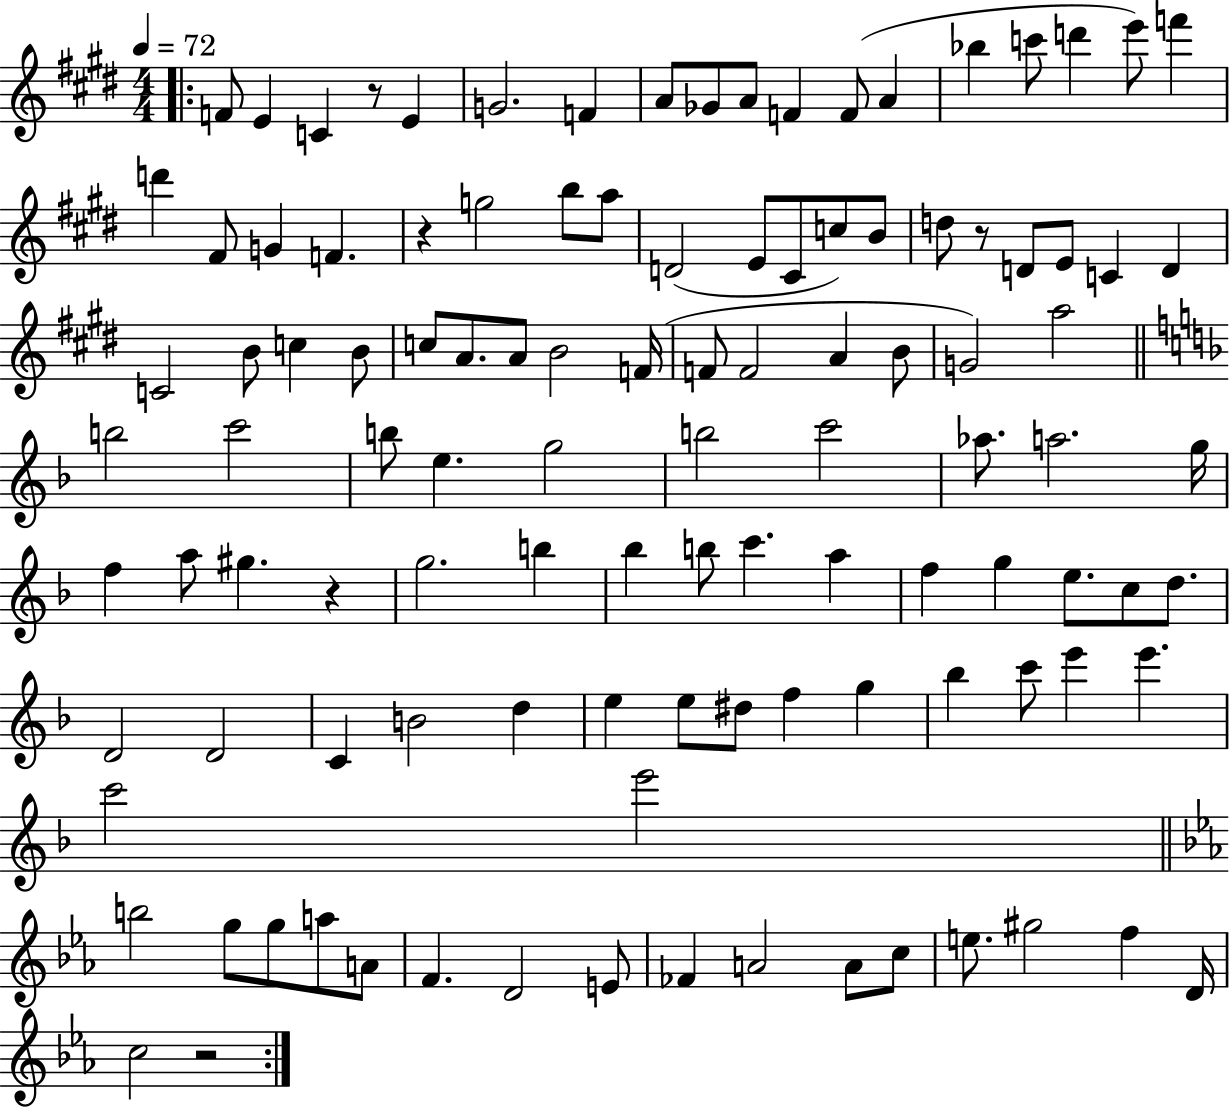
{
  \clef treble
  \numericTimeSignature
  \time 4/4
  \key e \major
  \tempo 4 = 72
  \repeat volta 2 { \bar ".|:" f'8 e'4 c'4 r8 e'4 | g'2. f'4 | a'8 ges'8 a'8 f'4 f'8( a'4 | bes''4 c'''8 d'''4 e'''8) f'''4 | \break d'''4 fis'8 g'4 f'4. | r4 g''2 b''8 a''8 | d'2( e'8 cis'8 c''8) b'8 | d''8 r8 d'8 e'8 c'4 d'4 | \break c'2 b'8 c''4 b'8 | c''8 a'8. a'8 b'2 f'16( | f'8 f'2 a'4 b'8 | g'2) a''2 | \break \bar "||" \break \key d \minor b''2 c'''2 | b''8 e''4. g''2 | b''2 c'''2 | aes''8. a''2. g''16 | \break f''4 a''8 gis''4. r4 | g''2. b''4 | bes''4 b''8 c'''4. a''4 | f''4 g''4 e''8. c''8 d''8. | \break d'2 d'2 | c'4 b'2 d''4 | e''4 e''8 dis''8 f''4 g''4 | bes''4 c'''8 e'''4 e'''4. | \break c'''2 e'''2 | \bar "||" \break \key ees \major b''2 g''8 g''8 a''8 a'8 | f'4. d'2 e'8 | fes'4 a'2 a'8 c''8 | e''8. gis''2 f''4 d'16 | \break c''2 r2 | }
}